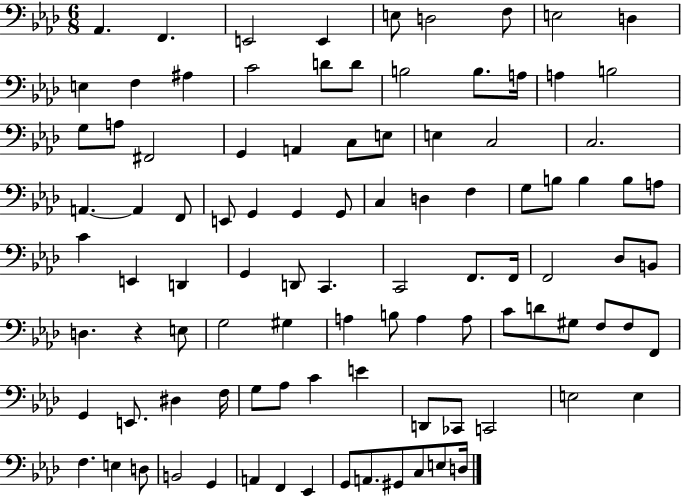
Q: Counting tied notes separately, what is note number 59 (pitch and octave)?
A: E3